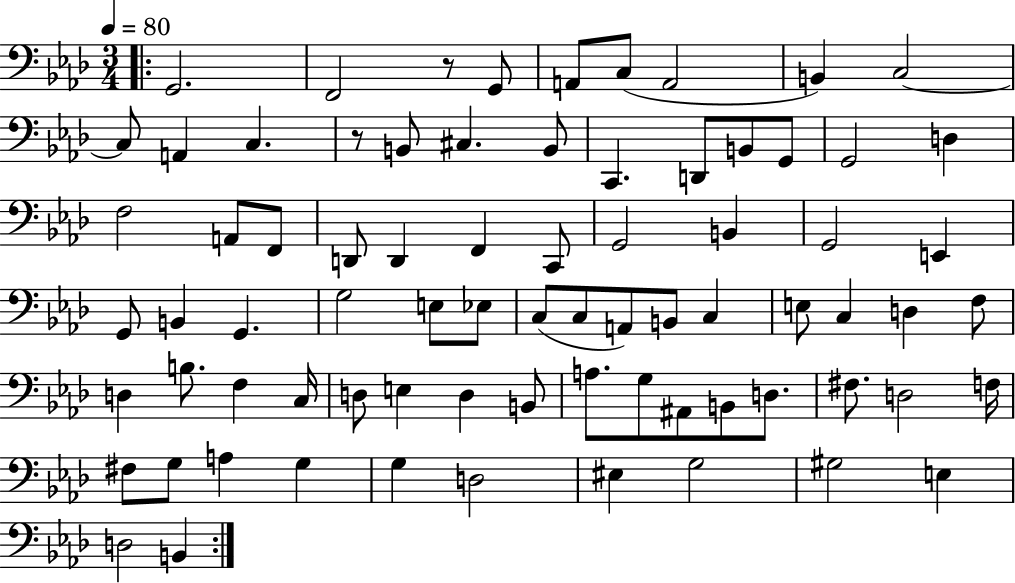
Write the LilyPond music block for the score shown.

{
  \clef bass
  \numericTimeSignature
  \time 3/4
  \key aes \major
  \tempo 4 = 80
  \repeat volta 2 { \bar ".|:" g,2. | f,2 r8 g,8 | a,8 c8( a,2 | b,4) c2~ | \break c8 a,4 c4. | r8 b,8 cis4. b,8 | c,4. d,8 b,8 g,8 | g,2 d4 | \break f2 a,8 f,8 | d,8 d,4 f,4 c,8 | g,2 b,4 | g,2 e,4 | \break g,8 b,4 g,4. | g2 e8 ees8 | c8( c8 a,8) b,8 c4 | e8 c4 d4 f8 | \break d4 b8. f4 c16 | d8 e4 d4 b,8 | a8. g8 ais,8 b,8 d8. | fis8. d2 f16 | \break fis8 g8 a4 g4 | g4 d2 | eis4 g2 | gis2 e4 | \break d2 b,4 | }
}